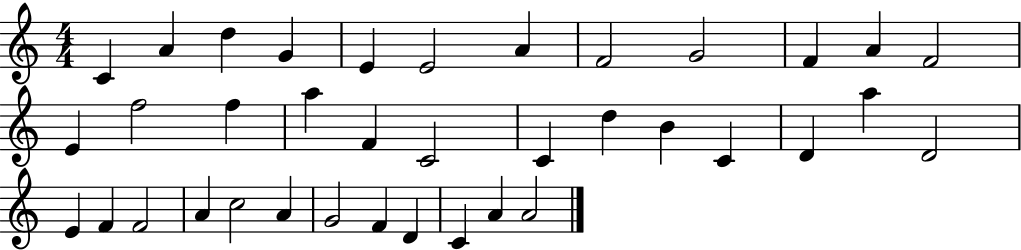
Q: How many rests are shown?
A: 0